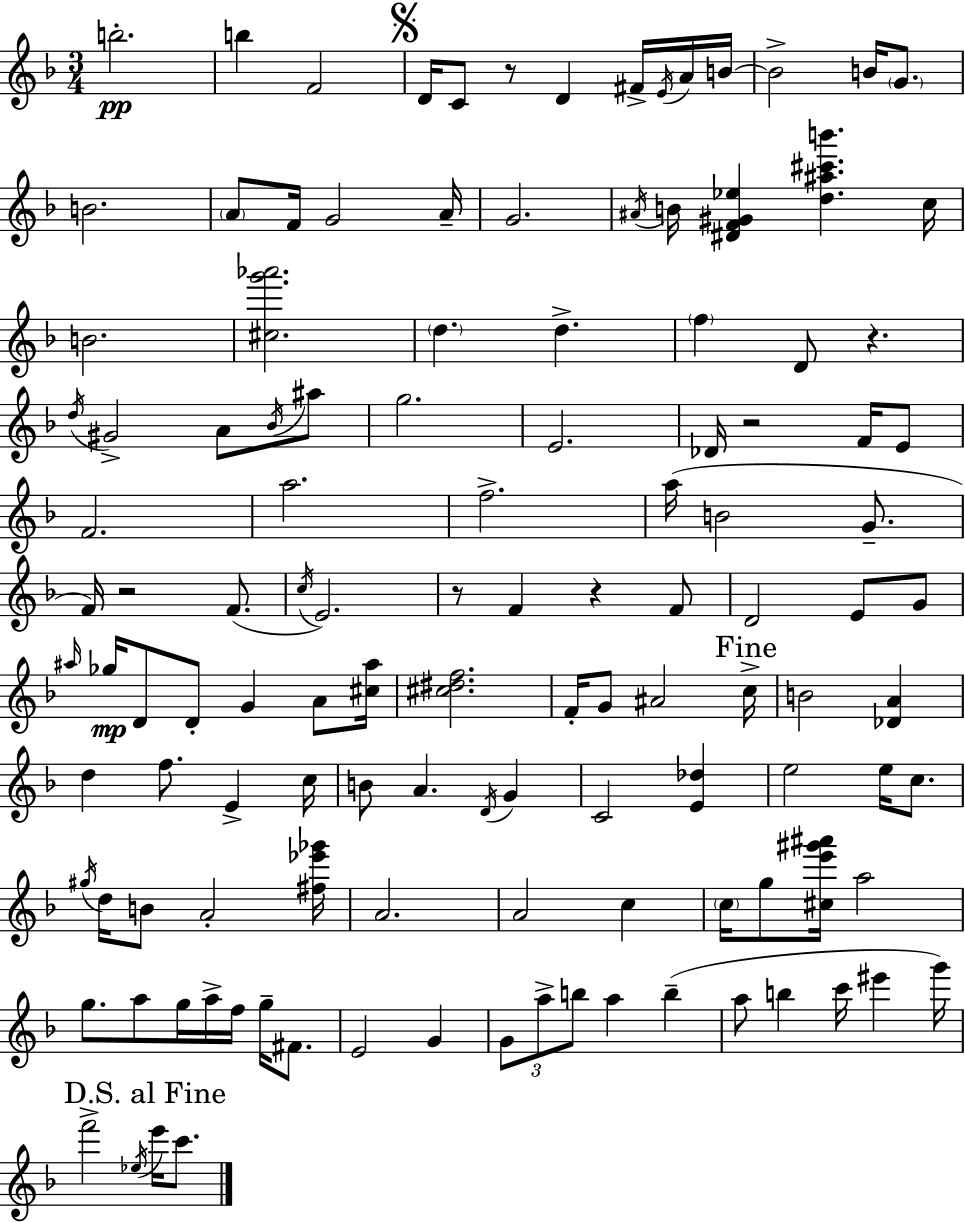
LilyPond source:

{
  \clef treble
  \numericTimeSignature
  \time 3/4
  \key f \major
  b''2.-.\pp | b''4 f'2 | \mark \markup { \musicglyph "scripts.segno" } d'16 c'8 r8 d'4 fis'16-> \acciaccatura { e'16 } a'16 b'16~ | b'2-> b'16 \parenthesize g'8. | \break b'2. | \parenthesize a'8 f'16 g'2 a'16-- | g'2. | \acciaccatura { ais'16 } b'16 <dis' f' gis' ees''>4 <d'' ais'' cis''' b'''>4. c''16 | \break b'2. | <cis'' g''' aes'''>2. | \parenthesize d''4. d''4.-> | \parenthesize f''4 d'8 r4. | \break \acciaccatura { d''16 } gis'2-> a'8 \acciaccatura { bes'16 } ais''8 | g''2. | e'2. | des'16 r2 f'16 e'8 | \break f'2. | a''2. | f''2.-> | a''16( b'2 g'8.-- | \break f'16) r2 f'8.( | \acciaccatura { c''16 } e'2.) | r8 f'4 r4 f'8 | d'2 e'8 g'8 | \break \grace { ais''16 }\mp ges''16 d'8 d'8-. g'4 a'8 <cis'' ais''>16 | <cis'' dis'' f''>2. | f'16-. g'8 ais'2 c''16-> | \once \override Score.RehearsalMark.break-visibility = #begin-of-line-invisible \once \override Score.RehearsalMark.self-alignment-X = #RIGHT \mark "Fine" b'2 <des' a'>4 | \break d''4 f''8. e'4-> c''16 | b'8 a'4. \acciaccatura { d'16 } g'4 | c'2 <e' des''>4 | e''2 e''16 c''8. | \break \acciaccatura { gis''16 } d''16 b'8 a'2-. <fis'' ees''' ges'''>16 | a'2. | a'2 c''4 | \parenthesize c''16 g''8 <cis'' e''' gis''' ais'''>16 a''2 | \break g''8. a''8 g''16 a''16-> f''16 g''16-- fis'8. | e'2 g'4 | \tuplet 3/2 { g'8 a''8-> b''8 } a''4 b''4--( | a''8 b''4 c'''16 eis'''4 g'''16) | \break f'''2-> \acciaccatura { ees''16 } e'''16 c'''8. | \once \override Score.RehearsalMark.break-visibility = #begin-of-line-invisible \once \override Score.RehearsalMark.self-alignment-X = #RIGHT \mark "D.S. al Fine" \bar "|."
}